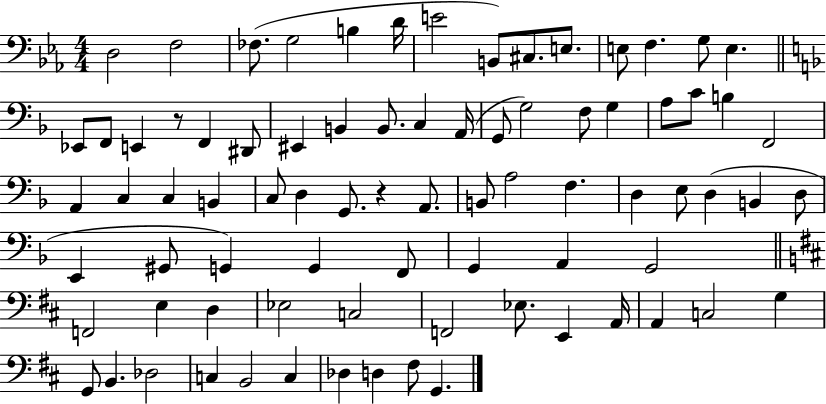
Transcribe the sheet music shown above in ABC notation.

X:1
T:
M:4/4
L:1/8
K:Eb clef=bass
D,4 F,4 | (_F,3/2 G,4 =B,2 D/2 | =E4 =B,,) ^C,3/2 =E,3/2 | =E, F,3 G, =E,3 ||
K:F clef=bass
_E,, F,, =E,,2 z F,,2 ^D,, | ^E,,2 =B,,2 =B,,3/2 C,2 (A,,/2 | G,, G,4) F, G,2 | A, C =B,2 F,,4 |
A,,2 C,2 C,2 =B,,2 | C, D,2 G,,3/2 z2 A,,3/2 | =B,, A,4 F,3 | D,2 E, (D,2 =B,,2 D, |
E,,2 ^G,, =G,,2) =G,,2 F,, | G,,2 A,,2 G,,4 ||
K:Bm clef=bass
=F,,4 E,2 D,2 | _E,4 =C,4 | =F,,4 _E,3/2 =E,,2 A,,/2 | A,,2 =C,4 G,2 |
G,, B,,3 _D,4 | =C,2 B,,4 =C,2 | _D,2 =D,2 F, G,,3 |]